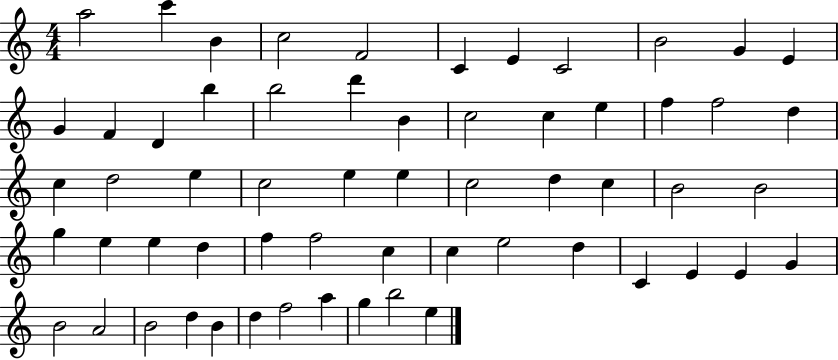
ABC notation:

X:1
T:
M:4/4
L:1/8
K:C
a4 c'2 B2 | c4 F4 | C2 E2 C4 | B4 G2 E2 |
G2 F2 D2 b2 | b4 d'2 B2 | c4 c2 e2 | f2 f4 d2 |
c2 d4 e2 | c4 e2 e2 | c4 d2 c2 | B4 B4 |
g2 e2 e2 d2 | f2 f4 c2 | c2 e4 d2 | C2 E2 E2 G2 |
B4 A4 | B4 d2 B2 | d2 f4 a2 | g2 b4 e2 |]